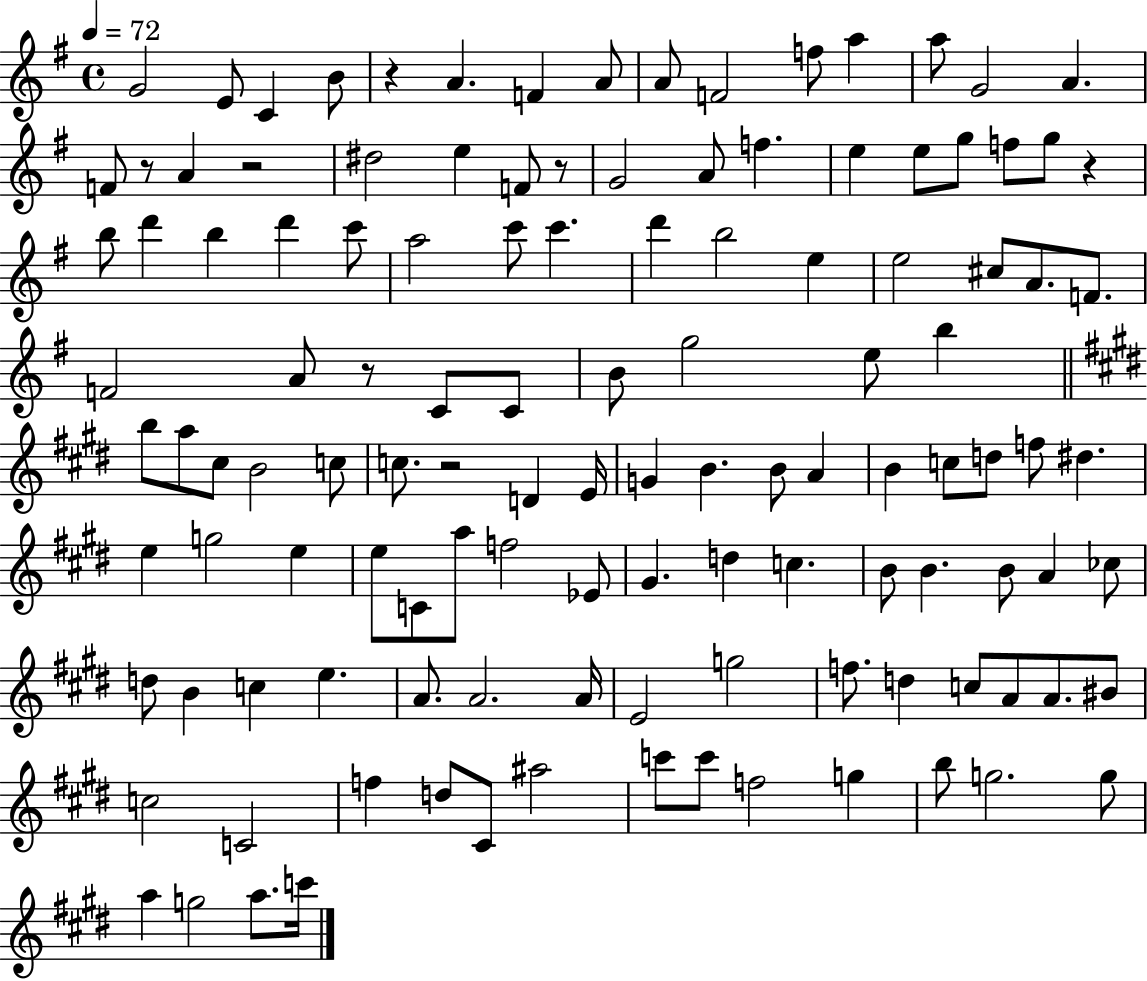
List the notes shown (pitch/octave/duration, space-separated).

G4/h E4/e C4/q B4/e R/q A4/q. F4/q A4/e A4/e F4/h F5/e A5/q A5/e G4/h A4/q. F4/e R/e A4/q R/h D#5/h E5/q F4/e R/e G4/h A4/e F5/q. E5/q E5/e G5/e F5/e G5/e R/q B5/e D6/q B5/q D6/q C6/e A5/h C6/e C6/q. D6/q B5/h E5/q E5/h C#5/e A4/e. F4/e. F4/h A4/e R/e C4/e C4/e B4/e G5/h E5/e B5/q B5/e A5/e C#5/e B4/h C5/e C5/e. R/h D4/q E4/s G4/q B4/q. B4/e A4/q B4/q C5/e D5/e F5/e D#5/q. E5/q G5/h E5/q E5/e C4/e A5/e F5/h Eb4/e G#4/q. D5/q C5/q. B4/e B4/q. B4/e A4/q Cb5/e D5/e B4/q C5/q E5/q. A4/e. A4/h. A4/s E4/h G5/h F5/e. D5/q C5/e A4/e A4/e. B#4/e C5/h C4/h F5/q D5/e C#4/e A#5/h C6/e C6/e F5/h G5/q B5/e G5/h. G5/e A5/q G5/h A5/e. C6/s